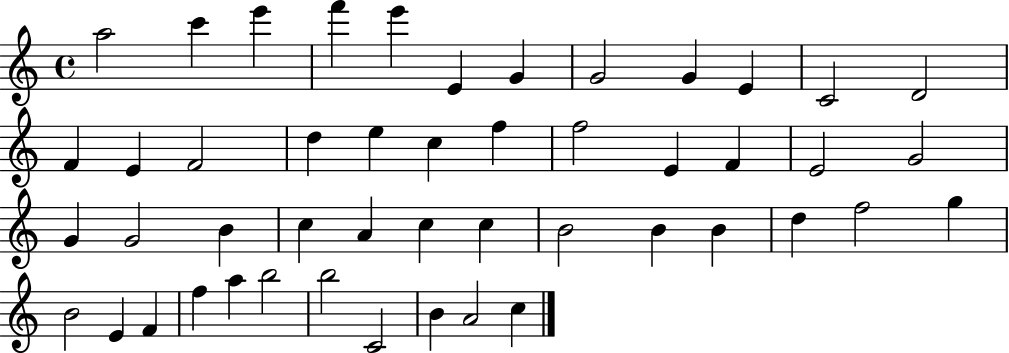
X:1
T:
M:C
L:1/8
K:C
a4 c'2 e'2 | f'2 e'2 E2 G2 | G4 G2 E2 | C4 D4 |
F2 E2 F4 | d2 e2 c2 f2 | f4 E2 F2 | E4 G4 |
G2 G4 B2 | c2 A2 c2 c2 | B4 B2 B2 | d2 f4 g2 |
B4 E2 F2 | f2 a2 b4 | b4 C4 | B2 A4 c2 |]